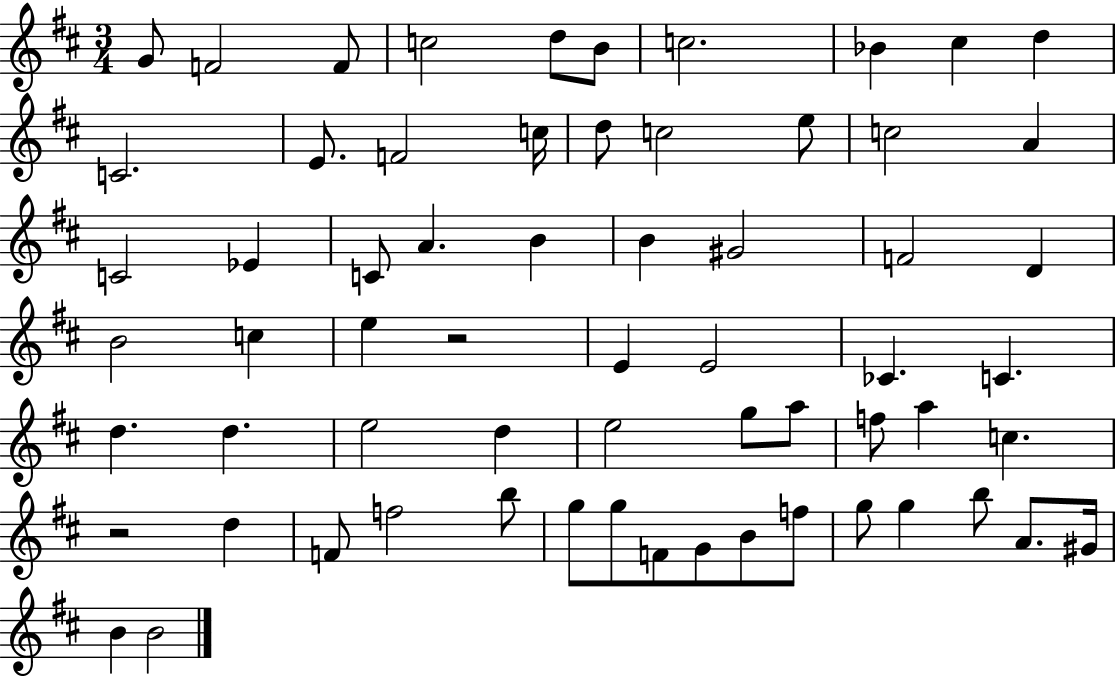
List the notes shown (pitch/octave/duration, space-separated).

G4/e F4/h F4/e C5/h D5/e B4/e C5/h. Bb4/q C#5/q D5/q C4/h. E4/e. F4/h C5/s D5/e C5/h E5/e C5/h A4/q C4/h Eb4/q C4/e A4/q. B4/q B4/q G#4/h F4/h D4/q B4/h C5/q E5/q R/h E4/q E4/h Cb4/q. C4/q. D5/q. D5/q. E5/h D5/q E5/h G5/e A5/e F5/e A5/q C5/q. R/h D5/q F4/e F5/h B5/e G5/e G5/e F4/e G4/e B4/e F5/e G5/e G5/q B5/e A4/e. G#4/s B4/q B4/h